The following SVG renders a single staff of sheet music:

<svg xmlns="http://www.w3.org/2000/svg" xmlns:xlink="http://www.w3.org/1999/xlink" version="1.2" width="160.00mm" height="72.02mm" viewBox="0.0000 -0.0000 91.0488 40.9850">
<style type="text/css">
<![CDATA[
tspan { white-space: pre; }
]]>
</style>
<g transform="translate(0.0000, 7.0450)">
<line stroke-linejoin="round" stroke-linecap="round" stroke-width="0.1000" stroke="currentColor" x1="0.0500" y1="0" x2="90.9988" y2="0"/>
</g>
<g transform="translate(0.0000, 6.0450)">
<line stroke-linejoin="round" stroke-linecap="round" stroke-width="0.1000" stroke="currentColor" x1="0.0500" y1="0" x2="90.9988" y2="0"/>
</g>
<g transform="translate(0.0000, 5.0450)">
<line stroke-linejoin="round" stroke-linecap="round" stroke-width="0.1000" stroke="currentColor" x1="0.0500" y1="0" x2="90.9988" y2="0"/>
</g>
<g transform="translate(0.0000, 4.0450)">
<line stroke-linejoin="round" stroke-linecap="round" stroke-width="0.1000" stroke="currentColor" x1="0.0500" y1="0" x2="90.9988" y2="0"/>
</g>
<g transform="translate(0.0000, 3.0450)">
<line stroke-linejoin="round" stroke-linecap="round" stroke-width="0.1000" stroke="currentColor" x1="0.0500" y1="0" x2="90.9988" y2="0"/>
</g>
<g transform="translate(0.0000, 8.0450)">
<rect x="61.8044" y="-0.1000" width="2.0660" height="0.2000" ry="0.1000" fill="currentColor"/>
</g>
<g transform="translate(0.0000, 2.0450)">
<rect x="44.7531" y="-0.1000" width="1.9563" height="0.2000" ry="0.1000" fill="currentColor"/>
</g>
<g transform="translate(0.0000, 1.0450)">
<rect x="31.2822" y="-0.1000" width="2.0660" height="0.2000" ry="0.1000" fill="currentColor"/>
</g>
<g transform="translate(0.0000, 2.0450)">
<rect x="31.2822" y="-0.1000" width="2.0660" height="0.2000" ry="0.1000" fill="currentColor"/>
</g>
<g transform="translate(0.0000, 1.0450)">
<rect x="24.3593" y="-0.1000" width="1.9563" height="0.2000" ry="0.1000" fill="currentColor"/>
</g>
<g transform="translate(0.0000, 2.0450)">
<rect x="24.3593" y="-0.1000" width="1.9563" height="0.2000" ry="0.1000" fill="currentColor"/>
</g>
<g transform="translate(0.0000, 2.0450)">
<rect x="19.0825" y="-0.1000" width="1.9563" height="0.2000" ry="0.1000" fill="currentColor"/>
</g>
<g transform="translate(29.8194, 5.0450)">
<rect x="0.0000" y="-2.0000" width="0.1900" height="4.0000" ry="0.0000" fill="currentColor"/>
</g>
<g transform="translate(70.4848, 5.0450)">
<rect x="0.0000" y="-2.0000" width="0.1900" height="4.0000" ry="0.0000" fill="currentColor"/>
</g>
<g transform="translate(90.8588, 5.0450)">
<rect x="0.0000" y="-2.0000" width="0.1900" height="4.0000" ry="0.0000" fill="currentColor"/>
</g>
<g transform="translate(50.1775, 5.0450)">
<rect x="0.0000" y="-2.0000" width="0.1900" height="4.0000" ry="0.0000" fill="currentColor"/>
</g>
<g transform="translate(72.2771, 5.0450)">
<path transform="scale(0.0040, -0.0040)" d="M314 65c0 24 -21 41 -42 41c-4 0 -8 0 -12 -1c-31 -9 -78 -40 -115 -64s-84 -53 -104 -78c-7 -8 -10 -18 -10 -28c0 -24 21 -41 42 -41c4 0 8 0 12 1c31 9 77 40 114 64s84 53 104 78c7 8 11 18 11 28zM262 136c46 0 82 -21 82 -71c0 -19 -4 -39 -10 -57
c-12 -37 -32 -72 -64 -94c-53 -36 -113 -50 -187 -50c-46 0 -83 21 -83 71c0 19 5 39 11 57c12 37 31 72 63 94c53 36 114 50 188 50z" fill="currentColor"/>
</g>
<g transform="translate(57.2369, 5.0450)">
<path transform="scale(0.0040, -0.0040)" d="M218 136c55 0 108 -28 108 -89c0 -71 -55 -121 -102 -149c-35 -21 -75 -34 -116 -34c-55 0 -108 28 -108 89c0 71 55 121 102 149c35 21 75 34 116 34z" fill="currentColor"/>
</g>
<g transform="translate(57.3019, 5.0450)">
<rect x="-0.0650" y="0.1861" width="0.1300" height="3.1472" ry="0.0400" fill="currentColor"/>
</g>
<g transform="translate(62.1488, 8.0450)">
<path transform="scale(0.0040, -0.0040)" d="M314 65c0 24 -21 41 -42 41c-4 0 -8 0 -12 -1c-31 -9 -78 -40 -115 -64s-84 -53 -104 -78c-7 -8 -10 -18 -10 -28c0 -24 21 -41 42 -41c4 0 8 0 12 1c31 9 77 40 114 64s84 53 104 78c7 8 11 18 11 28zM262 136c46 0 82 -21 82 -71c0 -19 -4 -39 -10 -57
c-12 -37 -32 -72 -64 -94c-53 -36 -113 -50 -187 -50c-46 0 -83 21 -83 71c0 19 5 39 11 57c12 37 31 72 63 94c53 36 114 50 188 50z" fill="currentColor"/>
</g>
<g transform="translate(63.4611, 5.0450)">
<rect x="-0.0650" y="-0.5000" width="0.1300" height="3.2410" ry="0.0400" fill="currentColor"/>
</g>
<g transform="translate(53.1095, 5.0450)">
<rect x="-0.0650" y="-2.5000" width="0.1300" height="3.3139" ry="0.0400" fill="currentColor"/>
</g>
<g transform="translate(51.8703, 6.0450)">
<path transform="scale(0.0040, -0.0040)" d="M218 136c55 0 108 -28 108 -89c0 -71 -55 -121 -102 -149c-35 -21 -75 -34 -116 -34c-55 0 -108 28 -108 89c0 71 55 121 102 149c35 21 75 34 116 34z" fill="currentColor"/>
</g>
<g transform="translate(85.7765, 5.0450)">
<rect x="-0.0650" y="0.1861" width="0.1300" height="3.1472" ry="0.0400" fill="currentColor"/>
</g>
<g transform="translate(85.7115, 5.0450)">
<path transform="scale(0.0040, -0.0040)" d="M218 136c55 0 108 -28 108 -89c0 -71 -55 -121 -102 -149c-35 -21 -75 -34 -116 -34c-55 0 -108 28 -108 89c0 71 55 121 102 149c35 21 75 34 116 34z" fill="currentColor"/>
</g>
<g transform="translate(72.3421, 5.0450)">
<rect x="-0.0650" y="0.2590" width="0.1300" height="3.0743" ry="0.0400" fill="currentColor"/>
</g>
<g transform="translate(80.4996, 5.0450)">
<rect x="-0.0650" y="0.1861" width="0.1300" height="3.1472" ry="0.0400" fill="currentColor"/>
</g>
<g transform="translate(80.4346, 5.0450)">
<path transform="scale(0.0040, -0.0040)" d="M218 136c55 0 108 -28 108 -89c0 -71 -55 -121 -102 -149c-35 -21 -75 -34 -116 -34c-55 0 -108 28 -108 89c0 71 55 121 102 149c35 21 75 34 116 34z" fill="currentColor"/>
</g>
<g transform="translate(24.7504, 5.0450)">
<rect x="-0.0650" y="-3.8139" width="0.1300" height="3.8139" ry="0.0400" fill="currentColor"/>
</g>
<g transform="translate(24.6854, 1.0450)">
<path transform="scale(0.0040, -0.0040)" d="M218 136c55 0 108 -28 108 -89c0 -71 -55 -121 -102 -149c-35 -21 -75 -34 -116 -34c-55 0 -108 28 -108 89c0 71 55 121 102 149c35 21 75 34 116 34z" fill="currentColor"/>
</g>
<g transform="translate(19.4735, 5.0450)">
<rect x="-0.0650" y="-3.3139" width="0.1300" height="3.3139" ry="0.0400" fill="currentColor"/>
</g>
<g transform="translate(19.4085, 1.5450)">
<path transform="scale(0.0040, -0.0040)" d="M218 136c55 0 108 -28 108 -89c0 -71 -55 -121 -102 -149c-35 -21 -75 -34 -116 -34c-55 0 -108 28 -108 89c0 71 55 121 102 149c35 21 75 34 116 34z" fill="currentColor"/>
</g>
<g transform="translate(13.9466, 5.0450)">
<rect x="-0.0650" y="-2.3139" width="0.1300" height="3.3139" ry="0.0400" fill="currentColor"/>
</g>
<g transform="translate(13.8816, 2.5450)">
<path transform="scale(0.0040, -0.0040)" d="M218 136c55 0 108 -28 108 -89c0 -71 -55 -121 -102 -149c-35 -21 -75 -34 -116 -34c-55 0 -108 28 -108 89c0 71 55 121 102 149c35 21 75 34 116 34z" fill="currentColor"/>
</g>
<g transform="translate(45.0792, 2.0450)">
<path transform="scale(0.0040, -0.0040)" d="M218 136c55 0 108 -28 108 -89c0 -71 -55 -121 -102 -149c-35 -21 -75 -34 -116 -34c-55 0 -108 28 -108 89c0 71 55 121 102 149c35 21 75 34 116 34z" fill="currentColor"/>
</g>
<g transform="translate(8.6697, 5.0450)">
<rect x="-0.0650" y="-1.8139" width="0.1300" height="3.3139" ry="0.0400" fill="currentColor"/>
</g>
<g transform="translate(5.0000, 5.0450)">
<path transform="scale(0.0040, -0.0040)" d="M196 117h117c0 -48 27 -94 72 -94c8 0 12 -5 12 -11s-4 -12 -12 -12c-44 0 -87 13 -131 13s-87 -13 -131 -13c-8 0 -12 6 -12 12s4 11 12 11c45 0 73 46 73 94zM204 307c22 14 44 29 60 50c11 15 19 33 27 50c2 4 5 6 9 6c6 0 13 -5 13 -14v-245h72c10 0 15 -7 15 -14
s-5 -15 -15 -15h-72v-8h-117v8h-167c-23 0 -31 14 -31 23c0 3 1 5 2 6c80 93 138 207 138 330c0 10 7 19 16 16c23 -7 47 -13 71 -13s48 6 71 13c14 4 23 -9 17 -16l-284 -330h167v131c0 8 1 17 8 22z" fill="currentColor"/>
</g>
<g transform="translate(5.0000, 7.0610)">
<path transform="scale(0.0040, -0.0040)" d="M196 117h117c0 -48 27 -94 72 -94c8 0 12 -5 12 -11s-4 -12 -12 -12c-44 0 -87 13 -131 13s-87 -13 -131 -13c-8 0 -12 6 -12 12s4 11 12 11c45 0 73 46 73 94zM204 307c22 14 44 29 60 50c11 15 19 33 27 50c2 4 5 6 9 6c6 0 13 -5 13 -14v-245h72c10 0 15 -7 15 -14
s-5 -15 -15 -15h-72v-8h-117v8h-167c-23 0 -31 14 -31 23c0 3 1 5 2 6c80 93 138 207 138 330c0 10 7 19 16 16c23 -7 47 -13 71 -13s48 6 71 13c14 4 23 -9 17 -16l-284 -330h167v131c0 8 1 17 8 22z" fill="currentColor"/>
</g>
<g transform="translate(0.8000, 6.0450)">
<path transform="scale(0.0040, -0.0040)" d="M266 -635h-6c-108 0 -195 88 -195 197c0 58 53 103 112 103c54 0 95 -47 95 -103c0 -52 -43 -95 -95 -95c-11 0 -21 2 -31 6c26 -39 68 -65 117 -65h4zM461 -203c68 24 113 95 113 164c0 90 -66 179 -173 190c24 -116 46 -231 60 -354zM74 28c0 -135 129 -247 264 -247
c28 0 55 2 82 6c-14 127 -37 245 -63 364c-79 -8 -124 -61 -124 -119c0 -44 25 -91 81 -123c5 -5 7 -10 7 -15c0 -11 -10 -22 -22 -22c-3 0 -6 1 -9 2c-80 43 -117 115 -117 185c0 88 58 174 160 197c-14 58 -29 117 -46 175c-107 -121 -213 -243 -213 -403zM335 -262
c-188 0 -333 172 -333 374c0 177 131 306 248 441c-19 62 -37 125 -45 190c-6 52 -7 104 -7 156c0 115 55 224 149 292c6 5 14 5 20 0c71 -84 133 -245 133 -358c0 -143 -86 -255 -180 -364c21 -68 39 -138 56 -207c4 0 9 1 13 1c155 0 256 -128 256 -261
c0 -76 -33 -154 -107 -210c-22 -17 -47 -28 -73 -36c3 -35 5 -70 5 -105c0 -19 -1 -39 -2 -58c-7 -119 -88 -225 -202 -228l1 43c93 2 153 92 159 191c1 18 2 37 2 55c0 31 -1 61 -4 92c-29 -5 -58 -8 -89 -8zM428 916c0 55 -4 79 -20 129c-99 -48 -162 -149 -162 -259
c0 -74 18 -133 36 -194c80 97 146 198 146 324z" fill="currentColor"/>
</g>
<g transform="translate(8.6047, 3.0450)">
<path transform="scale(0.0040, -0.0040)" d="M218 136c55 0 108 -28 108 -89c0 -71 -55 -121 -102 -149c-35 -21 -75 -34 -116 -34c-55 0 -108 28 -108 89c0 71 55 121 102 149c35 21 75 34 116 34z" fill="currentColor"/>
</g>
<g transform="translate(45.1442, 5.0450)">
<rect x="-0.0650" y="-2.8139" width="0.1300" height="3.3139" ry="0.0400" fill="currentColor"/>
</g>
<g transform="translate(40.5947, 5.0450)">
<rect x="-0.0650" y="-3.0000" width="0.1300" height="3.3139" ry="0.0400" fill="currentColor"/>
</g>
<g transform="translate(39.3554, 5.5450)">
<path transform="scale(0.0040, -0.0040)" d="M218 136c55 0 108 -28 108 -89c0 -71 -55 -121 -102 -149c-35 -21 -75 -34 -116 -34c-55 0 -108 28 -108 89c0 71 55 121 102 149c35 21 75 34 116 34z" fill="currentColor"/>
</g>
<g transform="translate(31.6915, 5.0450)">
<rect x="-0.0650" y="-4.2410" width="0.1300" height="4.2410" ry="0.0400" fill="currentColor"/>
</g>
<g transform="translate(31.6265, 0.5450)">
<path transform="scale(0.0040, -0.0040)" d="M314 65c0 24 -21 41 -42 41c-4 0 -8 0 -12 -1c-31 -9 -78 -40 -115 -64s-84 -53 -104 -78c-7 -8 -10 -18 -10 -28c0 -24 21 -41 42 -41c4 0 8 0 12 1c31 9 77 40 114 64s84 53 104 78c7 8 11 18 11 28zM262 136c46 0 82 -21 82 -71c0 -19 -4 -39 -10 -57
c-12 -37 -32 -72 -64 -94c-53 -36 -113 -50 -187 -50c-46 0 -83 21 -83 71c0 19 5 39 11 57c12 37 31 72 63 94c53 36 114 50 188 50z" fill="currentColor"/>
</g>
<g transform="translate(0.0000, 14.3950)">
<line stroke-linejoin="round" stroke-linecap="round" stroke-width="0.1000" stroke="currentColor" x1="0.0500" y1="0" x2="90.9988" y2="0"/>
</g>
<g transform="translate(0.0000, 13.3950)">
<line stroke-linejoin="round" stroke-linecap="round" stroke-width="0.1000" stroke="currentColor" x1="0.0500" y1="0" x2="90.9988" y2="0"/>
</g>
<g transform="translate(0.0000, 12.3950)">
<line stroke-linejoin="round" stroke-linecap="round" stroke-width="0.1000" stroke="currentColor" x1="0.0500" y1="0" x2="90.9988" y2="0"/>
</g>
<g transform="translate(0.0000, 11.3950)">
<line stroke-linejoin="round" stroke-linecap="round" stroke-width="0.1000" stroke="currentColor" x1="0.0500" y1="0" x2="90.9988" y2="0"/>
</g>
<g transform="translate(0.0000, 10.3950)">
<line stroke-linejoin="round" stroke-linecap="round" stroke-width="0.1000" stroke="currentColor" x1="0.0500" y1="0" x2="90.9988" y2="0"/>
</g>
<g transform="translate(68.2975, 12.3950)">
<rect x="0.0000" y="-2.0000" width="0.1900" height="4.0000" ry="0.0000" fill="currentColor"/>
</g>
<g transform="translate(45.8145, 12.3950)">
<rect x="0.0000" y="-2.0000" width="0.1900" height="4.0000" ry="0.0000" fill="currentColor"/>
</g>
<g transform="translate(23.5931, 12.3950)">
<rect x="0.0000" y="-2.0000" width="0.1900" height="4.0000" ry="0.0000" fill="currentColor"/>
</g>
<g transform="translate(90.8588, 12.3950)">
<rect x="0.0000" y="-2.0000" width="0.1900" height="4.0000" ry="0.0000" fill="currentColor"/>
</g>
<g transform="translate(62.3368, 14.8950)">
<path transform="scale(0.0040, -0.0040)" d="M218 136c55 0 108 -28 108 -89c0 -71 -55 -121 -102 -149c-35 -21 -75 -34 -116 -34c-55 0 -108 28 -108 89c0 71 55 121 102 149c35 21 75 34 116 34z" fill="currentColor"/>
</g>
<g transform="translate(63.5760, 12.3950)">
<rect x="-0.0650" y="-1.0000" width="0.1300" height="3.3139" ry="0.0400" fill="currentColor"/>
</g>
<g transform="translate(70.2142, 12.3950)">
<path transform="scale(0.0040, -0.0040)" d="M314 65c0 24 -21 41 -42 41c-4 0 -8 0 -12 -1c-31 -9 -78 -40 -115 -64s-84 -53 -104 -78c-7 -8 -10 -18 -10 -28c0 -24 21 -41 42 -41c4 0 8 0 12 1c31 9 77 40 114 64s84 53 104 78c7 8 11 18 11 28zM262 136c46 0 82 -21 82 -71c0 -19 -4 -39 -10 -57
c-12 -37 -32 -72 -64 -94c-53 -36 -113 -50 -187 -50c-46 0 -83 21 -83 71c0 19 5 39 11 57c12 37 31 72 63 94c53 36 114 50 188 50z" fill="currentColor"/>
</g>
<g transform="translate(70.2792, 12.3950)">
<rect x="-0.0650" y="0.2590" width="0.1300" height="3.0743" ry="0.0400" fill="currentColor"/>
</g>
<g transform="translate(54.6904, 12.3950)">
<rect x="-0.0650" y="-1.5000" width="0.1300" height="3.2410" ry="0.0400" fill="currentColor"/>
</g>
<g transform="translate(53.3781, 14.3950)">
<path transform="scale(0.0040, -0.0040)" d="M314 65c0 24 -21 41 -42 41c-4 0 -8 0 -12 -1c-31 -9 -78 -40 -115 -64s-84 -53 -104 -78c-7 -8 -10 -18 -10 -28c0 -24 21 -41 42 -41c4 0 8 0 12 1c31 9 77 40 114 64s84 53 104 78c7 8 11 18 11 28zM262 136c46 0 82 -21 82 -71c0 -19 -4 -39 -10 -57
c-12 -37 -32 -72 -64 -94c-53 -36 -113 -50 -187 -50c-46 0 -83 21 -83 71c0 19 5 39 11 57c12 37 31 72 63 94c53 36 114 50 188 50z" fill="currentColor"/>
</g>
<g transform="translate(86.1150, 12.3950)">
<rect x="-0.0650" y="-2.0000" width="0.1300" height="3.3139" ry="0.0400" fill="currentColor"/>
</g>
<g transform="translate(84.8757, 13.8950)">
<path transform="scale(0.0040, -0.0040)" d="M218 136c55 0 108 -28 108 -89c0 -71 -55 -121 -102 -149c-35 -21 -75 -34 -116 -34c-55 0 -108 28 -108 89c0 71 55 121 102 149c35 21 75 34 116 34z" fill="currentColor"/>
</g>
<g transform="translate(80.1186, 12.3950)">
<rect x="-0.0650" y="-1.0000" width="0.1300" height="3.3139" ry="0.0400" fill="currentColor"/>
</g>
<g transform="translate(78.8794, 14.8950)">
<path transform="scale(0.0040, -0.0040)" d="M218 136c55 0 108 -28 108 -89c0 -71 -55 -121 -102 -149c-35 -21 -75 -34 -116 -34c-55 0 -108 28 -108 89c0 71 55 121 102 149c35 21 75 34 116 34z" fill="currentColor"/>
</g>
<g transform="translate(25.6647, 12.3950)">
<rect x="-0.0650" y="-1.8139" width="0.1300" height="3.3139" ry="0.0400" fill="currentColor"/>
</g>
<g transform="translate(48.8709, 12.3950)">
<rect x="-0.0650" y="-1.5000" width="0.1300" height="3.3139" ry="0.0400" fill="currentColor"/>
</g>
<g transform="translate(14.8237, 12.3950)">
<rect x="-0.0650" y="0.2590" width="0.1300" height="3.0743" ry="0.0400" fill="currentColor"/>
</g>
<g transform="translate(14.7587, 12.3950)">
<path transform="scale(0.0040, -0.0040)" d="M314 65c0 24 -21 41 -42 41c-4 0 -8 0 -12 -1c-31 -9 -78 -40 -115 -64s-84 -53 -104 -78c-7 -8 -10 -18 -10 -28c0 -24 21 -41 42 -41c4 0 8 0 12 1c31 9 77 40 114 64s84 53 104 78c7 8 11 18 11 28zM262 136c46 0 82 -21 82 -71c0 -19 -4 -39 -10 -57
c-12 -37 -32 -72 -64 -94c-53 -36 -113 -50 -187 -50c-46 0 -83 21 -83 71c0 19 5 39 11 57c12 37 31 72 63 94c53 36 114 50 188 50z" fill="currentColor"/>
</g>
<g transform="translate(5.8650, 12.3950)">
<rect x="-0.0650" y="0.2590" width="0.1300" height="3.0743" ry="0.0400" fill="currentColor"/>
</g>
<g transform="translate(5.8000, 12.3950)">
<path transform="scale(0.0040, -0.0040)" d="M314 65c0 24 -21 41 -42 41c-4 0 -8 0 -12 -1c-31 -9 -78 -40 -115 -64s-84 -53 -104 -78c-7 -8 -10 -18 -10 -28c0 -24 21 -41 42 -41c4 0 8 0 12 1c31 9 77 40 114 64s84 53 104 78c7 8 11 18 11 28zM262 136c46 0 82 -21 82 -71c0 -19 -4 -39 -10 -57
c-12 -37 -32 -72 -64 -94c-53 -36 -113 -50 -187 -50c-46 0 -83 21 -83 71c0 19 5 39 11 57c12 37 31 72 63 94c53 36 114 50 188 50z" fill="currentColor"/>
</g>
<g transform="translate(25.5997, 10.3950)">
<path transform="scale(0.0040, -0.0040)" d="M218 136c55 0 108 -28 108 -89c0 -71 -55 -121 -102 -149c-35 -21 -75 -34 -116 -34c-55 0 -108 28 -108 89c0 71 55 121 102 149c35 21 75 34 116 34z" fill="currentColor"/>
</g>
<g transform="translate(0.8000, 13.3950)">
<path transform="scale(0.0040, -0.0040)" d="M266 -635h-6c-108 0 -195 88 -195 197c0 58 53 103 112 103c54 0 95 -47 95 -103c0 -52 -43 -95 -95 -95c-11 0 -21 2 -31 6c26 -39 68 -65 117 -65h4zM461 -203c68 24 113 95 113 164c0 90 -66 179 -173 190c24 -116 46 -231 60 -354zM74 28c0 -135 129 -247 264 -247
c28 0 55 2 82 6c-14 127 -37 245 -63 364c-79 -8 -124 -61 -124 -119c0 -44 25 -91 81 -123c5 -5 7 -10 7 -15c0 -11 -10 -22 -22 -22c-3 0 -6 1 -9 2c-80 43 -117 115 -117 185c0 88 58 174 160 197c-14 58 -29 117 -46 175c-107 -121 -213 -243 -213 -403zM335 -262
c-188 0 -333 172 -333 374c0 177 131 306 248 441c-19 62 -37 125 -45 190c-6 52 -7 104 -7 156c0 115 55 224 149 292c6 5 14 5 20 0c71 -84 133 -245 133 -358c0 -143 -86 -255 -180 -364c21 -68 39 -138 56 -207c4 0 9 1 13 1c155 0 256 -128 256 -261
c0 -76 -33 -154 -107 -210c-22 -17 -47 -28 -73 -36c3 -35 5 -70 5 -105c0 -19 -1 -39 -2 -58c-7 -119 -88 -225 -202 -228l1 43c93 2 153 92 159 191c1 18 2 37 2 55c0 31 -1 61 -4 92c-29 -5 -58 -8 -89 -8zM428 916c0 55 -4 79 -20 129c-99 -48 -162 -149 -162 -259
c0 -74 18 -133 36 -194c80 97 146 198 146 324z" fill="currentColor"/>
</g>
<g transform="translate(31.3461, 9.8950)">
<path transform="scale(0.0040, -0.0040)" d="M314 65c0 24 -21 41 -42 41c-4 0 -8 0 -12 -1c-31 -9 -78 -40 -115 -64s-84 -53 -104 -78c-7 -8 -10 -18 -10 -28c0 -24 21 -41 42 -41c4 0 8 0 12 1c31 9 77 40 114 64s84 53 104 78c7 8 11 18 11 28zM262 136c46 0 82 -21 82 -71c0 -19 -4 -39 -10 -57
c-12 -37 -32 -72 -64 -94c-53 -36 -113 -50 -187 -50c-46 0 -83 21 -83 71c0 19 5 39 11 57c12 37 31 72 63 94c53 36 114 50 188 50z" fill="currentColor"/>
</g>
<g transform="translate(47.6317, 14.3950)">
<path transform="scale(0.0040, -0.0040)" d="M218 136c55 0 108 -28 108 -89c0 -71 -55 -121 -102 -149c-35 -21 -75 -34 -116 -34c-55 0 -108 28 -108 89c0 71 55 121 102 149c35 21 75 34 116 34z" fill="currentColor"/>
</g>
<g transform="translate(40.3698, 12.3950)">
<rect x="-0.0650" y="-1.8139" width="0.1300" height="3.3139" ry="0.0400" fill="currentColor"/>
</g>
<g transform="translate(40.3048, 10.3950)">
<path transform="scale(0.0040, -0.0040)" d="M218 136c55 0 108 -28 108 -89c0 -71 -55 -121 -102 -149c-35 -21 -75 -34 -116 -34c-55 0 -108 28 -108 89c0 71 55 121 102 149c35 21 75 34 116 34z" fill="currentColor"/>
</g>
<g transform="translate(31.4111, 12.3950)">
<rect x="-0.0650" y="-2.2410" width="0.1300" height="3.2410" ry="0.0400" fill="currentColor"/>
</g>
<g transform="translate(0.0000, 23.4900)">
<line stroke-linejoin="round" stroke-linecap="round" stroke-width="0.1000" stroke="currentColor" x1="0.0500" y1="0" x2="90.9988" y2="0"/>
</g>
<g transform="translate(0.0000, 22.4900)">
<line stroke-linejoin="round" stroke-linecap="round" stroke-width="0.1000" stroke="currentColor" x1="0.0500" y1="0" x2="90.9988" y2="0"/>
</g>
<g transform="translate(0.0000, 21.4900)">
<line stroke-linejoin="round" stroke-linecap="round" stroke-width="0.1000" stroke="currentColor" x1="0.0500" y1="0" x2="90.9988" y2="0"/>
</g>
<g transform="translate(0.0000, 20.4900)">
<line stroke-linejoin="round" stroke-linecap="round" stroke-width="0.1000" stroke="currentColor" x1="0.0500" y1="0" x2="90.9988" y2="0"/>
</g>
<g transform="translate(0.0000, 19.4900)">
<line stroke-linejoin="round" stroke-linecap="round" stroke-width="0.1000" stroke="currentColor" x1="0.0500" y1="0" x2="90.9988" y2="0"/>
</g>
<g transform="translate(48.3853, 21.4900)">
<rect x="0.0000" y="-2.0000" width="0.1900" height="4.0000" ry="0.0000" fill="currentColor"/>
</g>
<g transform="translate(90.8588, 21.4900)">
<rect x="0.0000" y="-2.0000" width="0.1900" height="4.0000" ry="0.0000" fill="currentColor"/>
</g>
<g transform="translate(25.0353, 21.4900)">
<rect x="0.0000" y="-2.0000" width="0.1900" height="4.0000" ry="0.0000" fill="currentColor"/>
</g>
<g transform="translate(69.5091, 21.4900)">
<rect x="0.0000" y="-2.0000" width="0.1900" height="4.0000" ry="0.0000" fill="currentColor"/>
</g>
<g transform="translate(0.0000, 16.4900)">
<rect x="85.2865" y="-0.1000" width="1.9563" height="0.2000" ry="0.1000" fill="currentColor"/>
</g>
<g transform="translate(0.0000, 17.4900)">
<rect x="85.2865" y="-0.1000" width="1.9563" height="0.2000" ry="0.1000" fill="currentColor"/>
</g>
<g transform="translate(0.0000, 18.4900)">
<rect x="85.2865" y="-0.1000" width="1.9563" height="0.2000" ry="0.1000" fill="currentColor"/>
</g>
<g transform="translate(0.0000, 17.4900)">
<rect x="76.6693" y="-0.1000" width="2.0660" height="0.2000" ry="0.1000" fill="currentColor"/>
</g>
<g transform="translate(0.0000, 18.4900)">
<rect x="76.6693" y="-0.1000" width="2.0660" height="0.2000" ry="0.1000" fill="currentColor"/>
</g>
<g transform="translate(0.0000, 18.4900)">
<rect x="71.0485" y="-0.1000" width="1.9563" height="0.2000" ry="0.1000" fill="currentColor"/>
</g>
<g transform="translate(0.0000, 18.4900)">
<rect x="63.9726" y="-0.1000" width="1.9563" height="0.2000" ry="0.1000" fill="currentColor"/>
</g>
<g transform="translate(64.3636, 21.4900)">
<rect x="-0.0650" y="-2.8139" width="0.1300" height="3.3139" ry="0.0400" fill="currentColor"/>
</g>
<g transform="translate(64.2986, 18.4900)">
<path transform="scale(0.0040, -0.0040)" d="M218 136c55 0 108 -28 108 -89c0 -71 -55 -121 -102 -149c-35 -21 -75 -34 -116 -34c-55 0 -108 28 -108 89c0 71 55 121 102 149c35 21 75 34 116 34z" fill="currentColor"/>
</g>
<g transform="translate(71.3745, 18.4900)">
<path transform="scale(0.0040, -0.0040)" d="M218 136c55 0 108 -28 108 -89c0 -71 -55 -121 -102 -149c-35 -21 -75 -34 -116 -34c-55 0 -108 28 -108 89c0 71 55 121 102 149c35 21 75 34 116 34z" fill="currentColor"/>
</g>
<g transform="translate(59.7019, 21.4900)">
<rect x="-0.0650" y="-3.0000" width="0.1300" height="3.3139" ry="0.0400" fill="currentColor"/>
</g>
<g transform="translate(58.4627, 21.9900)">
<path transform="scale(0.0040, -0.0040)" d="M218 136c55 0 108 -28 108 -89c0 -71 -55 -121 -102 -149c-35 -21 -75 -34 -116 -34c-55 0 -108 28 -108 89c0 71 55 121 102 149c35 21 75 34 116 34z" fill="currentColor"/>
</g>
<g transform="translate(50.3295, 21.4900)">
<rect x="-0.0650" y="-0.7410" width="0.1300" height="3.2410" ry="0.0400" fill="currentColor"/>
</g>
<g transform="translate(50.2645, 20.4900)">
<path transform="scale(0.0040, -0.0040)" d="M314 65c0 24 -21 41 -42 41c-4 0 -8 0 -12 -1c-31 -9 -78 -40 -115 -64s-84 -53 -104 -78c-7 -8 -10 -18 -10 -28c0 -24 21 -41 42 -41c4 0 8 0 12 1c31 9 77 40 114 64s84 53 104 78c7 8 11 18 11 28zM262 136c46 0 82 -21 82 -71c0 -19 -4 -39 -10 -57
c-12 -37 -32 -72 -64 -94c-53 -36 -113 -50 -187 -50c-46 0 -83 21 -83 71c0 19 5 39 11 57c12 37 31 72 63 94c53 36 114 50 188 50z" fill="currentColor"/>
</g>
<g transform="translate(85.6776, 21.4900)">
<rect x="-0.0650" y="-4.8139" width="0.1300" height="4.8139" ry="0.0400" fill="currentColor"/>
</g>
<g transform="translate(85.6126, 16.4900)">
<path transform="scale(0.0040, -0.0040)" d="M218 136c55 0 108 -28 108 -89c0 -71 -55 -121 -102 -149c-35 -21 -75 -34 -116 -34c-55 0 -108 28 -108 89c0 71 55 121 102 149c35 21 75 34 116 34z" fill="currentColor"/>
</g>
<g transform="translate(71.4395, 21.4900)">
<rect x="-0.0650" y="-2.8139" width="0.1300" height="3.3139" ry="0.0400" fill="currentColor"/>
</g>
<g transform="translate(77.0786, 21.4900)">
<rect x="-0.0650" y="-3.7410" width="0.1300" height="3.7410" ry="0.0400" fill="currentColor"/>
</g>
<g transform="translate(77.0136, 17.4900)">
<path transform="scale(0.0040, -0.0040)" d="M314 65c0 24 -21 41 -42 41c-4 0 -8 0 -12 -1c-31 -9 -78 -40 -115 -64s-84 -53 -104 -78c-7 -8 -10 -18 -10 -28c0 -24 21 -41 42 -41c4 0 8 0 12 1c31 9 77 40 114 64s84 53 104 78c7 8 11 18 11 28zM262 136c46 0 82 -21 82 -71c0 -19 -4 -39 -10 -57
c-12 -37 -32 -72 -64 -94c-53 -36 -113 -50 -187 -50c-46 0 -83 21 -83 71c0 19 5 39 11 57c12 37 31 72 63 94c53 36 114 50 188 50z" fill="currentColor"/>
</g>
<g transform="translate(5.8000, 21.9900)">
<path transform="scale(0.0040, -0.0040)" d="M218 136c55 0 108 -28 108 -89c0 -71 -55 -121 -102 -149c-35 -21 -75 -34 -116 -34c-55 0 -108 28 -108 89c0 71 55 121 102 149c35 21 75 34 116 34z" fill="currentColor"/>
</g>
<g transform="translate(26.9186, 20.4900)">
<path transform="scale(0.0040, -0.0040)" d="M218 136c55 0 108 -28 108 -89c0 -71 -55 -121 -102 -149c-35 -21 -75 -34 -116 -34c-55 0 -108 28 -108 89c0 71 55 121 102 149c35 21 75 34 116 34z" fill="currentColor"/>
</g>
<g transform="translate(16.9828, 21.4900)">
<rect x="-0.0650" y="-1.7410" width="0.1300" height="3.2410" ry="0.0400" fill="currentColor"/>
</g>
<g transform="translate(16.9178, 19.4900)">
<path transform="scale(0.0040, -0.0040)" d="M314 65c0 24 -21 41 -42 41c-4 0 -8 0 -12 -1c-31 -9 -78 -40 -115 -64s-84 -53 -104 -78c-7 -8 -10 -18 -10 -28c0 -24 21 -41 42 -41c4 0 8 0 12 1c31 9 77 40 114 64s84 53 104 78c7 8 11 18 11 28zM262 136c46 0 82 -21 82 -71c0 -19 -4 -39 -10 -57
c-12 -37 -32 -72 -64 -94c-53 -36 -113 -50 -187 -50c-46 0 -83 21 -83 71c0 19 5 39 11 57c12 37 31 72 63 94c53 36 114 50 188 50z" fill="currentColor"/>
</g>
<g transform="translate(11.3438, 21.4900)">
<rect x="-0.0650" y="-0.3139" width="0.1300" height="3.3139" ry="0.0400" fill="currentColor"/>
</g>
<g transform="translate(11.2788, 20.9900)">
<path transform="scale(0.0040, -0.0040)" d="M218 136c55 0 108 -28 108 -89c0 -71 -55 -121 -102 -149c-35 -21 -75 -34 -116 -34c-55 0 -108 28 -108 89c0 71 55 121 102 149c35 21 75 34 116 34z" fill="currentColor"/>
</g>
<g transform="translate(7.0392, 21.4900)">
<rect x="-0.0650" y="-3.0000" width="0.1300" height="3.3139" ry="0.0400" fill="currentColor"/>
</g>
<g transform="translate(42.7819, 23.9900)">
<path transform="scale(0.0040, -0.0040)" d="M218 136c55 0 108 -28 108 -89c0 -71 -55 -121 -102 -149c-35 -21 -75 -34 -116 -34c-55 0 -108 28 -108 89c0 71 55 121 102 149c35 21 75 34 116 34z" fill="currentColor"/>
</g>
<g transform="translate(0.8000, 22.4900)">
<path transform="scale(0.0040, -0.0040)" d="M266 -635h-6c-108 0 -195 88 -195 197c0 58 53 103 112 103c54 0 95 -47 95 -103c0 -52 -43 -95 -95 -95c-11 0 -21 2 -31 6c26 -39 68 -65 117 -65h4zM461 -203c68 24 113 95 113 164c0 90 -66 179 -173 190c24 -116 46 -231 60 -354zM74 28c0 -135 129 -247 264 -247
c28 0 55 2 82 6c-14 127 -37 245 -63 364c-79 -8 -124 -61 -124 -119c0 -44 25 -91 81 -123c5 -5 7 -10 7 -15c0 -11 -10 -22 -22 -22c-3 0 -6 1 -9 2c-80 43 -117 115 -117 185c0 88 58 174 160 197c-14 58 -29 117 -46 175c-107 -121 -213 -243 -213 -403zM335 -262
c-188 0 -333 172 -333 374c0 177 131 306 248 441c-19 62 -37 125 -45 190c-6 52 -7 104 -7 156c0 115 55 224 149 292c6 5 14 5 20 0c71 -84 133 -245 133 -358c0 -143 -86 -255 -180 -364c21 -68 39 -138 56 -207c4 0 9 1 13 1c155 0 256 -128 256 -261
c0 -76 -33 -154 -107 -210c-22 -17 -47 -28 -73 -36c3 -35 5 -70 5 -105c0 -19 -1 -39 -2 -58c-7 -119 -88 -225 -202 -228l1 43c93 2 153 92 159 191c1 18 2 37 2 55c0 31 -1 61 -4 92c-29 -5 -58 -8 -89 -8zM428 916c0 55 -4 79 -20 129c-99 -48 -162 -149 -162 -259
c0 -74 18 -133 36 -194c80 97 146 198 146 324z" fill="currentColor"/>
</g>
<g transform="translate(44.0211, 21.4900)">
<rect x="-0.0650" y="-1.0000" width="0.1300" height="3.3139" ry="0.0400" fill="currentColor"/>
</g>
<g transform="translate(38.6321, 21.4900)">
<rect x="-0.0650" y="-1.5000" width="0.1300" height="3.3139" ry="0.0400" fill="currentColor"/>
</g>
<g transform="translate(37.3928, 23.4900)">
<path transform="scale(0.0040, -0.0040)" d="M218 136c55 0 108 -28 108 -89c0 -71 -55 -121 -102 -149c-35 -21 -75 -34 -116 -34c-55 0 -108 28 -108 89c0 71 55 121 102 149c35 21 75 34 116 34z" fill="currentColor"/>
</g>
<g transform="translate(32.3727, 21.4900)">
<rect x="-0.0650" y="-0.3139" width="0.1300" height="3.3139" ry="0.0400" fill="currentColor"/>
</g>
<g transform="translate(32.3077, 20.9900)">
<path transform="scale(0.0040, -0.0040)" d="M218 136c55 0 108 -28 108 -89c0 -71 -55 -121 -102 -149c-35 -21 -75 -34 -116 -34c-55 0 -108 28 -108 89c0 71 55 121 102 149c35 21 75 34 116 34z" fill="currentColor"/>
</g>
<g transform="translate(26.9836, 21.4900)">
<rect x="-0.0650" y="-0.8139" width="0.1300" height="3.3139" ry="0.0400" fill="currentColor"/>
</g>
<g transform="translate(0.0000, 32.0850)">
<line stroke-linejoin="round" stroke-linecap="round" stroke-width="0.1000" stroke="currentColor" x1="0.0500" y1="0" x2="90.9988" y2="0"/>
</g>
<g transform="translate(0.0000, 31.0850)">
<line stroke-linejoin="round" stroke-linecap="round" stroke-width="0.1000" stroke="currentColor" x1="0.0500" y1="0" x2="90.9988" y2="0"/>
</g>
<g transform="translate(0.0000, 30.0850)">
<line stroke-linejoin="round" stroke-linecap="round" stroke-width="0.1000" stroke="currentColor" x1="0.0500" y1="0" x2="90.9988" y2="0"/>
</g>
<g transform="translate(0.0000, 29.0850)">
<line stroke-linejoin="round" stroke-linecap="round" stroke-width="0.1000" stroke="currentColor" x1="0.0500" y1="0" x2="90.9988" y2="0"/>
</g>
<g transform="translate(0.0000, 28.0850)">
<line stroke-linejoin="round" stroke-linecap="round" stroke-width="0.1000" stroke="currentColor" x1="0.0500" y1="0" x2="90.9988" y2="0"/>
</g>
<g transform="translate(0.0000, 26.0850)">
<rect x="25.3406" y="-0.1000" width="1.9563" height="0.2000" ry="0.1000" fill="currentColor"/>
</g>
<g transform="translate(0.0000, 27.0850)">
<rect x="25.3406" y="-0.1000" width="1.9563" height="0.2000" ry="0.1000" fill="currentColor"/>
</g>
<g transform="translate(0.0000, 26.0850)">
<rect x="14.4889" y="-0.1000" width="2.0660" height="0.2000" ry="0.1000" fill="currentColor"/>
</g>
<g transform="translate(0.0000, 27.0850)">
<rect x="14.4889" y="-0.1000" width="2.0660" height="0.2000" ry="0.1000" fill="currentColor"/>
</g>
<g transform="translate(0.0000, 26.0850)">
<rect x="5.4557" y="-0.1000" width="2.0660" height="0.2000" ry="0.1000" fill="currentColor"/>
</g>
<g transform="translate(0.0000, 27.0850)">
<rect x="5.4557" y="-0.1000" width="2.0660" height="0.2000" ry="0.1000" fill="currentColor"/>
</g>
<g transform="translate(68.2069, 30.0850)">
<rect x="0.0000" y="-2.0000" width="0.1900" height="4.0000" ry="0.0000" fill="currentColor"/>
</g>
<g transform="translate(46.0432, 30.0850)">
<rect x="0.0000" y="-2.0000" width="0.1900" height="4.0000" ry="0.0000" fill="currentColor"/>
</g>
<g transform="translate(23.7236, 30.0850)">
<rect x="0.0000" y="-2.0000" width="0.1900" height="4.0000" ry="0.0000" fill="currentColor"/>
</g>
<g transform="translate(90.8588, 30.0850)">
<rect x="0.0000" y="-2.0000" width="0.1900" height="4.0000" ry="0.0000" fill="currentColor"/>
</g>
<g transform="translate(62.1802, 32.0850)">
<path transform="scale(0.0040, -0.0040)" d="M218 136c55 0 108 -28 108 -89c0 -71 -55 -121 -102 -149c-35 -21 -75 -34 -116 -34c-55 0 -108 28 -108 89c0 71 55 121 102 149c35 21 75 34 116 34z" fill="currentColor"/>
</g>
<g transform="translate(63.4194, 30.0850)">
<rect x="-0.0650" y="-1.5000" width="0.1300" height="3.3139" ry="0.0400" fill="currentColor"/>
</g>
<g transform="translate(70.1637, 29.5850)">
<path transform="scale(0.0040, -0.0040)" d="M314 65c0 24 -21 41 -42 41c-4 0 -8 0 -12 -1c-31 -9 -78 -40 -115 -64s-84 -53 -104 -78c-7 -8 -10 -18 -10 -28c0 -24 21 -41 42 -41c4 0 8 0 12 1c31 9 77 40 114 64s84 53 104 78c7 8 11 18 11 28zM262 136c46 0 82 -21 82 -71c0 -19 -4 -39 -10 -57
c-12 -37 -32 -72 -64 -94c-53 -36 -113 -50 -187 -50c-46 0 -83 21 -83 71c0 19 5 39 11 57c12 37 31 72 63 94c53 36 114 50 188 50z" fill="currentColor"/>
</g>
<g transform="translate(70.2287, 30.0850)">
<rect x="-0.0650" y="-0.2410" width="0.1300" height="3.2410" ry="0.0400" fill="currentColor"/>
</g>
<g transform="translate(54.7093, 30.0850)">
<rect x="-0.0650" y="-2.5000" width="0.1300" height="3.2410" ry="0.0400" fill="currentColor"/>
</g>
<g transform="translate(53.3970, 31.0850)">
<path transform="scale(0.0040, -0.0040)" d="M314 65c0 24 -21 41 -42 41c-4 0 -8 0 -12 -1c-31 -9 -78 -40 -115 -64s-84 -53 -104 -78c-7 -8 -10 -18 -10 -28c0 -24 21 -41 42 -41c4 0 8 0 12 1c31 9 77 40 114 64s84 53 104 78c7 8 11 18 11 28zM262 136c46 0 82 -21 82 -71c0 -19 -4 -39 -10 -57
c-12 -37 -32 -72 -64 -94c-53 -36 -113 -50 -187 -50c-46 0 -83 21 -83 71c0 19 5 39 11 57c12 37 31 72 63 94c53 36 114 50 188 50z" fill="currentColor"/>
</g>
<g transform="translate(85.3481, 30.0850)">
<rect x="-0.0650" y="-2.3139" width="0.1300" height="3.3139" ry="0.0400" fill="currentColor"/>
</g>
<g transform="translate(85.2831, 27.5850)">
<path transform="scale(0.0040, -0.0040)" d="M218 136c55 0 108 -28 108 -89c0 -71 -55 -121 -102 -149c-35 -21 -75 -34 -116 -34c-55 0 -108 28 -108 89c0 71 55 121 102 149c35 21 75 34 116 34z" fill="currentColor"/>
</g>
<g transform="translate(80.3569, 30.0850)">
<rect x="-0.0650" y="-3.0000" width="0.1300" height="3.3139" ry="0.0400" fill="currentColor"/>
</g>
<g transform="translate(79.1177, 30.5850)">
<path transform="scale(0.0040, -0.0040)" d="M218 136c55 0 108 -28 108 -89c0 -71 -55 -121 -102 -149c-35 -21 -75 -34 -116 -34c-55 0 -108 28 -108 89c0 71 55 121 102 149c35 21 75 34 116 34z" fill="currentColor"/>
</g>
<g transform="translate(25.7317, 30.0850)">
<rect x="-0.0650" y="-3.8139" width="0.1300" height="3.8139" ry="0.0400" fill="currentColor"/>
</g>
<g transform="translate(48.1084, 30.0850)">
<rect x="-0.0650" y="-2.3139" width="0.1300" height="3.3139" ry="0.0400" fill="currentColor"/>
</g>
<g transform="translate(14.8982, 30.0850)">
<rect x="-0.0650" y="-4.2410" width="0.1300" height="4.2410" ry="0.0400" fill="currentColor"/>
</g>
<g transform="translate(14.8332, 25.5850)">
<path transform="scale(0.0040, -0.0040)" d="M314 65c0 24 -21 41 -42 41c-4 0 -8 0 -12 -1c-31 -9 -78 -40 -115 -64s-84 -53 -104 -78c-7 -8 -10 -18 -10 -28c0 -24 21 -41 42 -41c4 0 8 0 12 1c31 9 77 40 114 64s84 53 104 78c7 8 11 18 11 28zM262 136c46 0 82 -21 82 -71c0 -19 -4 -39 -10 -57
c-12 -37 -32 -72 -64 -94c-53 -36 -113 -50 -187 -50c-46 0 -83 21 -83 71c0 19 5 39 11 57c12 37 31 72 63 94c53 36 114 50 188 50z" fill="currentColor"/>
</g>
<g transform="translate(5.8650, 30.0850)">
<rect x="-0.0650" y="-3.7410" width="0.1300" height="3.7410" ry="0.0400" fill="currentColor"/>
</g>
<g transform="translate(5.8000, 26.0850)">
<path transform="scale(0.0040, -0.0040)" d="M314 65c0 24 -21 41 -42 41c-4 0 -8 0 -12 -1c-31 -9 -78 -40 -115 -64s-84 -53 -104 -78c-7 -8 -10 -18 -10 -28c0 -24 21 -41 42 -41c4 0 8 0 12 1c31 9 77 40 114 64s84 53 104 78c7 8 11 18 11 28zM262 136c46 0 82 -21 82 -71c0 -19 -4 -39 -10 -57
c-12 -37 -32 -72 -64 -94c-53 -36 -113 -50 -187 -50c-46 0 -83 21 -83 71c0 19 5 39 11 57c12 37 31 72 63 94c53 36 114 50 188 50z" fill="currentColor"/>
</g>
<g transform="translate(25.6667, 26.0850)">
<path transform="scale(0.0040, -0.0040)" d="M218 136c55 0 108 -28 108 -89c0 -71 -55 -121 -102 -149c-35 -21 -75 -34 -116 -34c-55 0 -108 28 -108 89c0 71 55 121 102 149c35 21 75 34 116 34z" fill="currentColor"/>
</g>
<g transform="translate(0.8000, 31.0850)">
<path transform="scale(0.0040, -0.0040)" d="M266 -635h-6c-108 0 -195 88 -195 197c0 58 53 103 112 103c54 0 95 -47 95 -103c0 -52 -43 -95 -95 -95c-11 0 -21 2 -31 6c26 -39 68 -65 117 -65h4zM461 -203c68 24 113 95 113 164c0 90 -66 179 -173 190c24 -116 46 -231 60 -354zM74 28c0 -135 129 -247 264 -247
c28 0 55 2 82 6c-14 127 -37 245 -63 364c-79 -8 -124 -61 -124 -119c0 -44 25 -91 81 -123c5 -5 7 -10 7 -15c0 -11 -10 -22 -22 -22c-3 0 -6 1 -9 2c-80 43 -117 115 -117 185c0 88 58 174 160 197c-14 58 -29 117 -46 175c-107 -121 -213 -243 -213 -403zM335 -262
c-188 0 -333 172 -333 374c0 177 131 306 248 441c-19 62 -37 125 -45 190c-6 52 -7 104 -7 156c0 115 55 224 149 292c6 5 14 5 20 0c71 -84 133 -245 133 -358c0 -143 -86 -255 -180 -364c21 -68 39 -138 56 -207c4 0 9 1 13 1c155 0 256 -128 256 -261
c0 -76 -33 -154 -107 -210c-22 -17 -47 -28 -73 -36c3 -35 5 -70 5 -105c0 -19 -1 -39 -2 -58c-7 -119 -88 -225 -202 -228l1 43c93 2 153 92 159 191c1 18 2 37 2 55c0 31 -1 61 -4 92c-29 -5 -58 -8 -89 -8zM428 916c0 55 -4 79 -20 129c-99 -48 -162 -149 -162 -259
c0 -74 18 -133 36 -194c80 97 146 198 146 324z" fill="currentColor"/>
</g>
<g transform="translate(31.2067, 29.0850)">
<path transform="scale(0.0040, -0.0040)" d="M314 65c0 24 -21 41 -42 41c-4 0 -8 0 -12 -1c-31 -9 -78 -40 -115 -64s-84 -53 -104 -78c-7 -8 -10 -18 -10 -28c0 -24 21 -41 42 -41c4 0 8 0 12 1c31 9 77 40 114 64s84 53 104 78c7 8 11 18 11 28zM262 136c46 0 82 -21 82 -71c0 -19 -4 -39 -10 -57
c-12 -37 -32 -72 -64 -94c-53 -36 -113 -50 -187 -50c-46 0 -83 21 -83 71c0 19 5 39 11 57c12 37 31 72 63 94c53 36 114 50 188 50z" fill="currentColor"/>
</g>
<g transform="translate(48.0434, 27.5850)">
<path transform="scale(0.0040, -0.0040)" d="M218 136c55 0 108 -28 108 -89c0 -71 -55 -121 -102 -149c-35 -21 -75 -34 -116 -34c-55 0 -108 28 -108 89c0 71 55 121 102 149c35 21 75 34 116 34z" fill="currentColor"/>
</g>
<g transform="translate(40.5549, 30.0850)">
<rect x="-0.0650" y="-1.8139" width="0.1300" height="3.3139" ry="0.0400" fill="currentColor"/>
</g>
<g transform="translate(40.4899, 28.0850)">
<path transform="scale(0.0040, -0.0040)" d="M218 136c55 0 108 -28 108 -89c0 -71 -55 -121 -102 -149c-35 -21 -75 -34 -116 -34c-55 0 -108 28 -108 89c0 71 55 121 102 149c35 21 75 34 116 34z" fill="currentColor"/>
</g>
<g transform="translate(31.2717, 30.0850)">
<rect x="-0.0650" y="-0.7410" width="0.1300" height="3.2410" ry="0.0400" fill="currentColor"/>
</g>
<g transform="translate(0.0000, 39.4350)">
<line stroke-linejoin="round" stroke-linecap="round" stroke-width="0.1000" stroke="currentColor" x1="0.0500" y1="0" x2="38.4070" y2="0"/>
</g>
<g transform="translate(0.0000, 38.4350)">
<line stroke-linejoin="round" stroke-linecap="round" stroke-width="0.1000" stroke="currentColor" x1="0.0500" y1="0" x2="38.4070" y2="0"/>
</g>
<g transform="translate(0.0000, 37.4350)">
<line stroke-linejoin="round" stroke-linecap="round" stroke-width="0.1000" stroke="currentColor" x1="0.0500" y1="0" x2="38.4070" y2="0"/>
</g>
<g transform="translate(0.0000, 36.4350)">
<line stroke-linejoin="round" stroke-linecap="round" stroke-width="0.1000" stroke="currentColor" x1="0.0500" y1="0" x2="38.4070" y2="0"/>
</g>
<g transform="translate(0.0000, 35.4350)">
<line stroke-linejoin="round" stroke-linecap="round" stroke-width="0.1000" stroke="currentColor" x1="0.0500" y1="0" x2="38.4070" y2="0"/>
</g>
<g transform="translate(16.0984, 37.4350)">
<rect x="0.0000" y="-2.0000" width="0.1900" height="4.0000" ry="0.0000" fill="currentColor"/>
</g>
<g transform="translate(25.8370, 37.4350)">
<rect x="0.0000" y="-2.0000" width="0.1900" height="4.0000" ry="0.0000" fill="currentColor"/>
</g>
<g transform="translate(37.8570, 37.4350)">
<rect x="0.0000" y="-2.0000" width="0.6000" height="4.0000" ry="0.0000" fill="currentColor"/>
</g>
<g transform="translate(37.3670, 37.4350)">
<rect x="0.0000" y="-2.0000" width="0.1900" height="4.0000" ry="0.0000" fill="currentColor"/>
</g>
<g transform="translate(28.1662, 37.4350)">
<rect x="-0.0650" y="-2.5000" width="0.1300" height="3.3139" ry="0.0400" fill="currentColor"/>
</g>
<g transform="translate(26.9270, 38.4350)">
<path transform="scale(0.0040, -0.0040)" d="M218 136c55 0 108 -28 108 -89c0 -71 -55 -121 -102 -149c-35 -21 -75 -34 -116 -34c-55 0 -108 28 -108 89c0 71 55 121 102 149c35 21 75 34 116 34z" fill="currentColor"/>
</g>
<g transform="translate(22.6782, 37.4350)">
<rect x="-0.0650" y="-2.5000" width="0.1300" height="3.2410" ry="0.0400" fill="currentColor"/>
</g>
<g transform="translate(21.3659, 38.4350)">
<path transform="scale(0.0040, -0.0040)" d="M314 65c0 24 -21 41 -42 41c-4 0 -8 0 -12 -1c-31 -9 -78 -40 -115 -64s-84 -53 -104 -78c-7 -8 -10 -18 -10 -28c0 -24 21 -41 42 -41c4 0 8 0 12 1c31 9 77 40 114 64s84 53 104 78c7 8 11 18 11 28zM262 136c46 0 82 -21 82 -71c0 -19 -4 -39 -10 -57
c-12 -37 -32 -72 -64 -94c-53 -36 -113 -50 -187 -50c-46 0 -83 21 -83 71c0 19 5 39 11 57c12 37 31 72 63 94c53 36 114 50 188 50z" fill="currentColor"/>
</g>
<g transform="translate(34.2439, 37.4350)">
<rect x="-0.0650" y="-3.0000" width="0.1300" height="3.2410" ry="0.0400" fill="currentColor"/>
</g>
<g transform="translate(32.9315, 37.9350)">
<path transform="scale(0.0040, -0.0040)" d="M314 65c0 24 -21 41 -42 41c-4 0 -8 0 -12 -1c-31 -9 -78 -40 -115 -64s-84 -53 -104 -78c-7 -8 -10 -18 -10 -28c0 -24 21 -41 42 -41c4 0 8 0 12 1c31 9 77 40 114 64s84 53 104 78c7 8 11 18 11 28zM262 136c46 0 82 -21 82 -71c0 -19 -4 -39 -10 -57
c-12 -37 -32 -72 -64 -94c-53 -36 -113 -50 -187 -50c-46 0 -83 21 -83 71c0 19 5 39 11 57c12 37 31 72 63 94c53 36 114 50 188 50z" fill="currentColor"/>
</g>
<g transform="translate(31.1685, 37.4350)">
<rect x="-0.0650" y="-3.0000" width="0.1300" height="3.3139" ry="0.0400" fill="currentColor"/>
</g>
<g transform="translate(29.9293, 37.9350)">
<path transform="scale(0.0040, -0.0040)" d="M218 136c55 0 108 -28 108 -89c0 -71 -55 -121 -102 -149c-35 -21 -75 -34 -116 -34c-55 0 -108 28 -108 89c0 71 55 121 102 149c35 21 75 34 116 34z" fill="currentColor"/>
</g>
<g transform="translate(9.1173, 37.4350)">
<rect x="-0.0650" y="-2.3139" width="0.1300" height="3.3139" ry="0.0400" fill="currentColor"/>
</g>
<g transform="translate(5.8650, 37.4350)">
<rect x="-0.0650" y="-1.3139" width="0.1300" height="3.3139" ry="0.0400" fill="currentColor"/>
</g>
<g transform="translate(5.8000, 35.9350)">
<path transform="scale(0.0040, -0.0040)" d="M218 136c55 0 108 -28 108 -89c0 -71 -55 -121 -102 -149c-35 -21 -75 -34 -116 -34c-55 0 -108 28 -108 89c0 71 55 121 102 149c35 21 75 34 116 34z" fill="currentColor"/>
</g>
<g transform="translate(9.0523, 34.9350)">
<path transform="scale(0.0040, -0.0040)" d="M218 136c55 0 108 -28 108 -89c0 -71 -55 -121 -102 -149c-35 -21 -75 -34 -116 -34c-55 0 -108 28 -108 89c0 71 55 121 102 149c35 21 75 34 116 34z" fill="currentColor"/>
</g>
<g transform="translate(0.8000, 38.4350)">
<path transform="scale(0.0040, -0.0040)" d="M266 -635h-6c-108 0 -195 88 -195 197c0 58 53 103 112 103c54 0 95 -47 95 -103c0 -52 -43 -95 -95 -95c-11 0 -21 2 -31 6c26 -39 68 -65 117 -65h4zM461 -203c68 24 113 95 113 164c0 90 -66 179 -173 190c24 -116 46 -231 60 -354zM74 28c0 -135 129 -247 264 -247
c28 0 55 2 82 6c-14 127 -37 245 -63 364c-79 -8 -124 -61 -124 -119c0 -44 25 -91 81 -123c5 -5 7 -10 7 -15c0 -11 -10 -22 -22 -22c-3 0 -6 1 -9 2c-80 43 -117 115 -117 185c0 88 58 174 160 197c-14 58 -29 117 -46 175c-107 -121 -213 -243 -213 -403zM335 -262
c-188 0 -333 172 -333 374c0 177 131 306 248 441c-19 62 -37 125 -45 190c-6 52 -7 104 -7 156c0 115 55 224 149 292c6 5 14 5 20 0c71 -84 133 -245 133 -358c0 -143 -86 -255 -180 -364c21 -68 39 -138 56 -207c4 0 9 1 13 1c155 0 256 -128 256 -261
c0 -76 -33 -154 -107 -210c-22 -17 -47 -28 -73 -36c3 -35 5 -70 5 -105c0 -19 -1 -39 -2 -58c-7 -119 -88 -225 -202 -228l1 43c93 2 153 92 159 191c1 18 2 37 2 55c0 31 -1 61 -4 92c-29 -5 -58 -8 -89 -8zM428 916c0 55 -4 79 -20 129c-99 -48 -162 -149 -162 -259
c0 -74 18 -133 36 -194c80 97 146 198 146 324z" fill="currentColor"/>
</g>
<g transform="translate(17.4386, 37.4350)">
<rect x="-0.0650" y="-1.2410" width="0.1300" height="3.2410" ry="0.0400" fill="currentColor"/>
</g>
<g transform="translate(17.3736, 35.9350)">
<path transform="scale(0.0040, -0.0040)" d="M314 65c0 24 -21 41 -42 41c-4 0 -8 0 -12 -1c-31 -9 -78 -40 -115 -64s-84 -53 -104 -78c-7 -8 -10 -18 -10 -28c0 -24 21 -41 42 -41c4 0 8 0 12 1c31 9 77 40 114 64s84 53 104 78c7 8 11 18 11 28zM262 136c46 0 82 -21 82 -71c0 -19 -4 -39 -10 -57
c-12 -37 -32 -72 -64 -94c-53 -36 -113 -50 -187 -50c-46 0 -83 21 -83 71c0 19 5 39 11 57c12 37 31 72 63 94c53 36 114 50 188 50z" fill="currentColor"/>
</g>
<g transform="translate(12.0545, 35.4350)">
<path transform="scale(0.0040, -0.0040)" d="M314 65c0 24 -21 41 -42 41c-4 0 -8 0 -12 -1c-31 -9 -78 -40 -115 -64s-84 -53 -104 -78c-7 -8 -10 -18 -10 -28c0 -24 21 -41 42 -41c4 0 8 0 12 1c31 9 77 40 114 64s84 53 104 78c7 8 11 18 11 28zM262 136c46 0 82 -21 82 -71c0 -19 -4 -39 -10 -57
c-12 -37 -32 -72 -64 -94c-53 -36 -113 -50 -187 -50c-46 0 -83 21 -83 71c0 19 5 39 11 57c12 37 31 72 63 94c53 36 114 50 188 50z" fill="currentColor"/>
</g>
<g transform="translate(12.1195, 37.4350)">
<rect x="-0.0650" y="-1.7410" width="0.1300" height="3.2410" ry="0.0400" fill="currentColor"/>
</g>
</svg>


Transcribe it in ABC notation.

X:1
T:
M:4/4
L:1/8
K:C
f2 g2 b2 c'2 | d'4 A2 a2 | G2 B2 C4 | B4 B2 B2 |
B4 B4 | f2 g4 f2 | E2 E4 D2 | B4 D2 F2 |
A2 c2 f4 | d2 c2 E2 D2 | d4 A2 a2 | a2 c'4 e'2 |
c'4 d'4 | c'2 d4 f2 | g2 G4 E2 | c4 A2 g2 |
e2 g2 f4 | e4 G4 | G2 A2 A4 |]